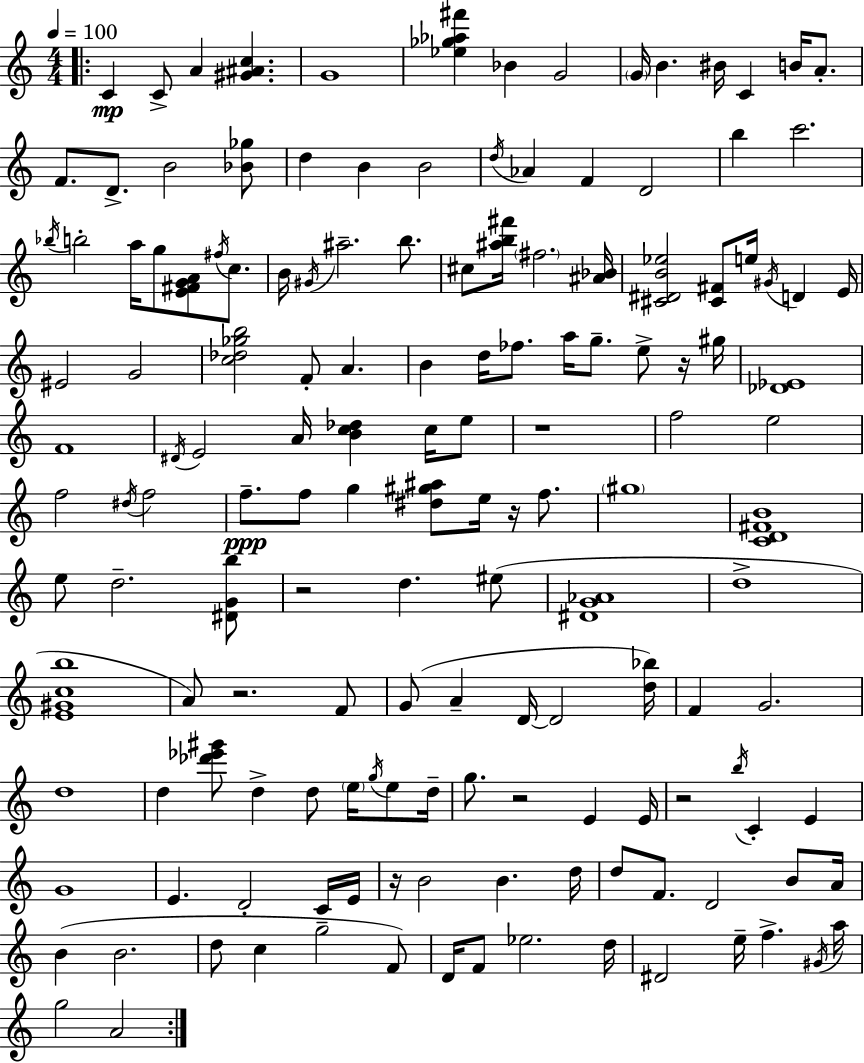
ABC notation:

X:1
T:
M:4/4
L:1/8
Q:1/4=100
K:C
|: !mp!C2 !accent!C A2 [^G^Ac]3 | G8 | [_e_g_a^f']2 _B2 =G4 | G/2 B3 ^B/2 C2 =B/2 .A3/2 |
F3/2 !accent!D3/2 B4 [_B_g] | d2 B2 B4 | {/d/2} _A2 F2 D4 | b2 c'6 |
{/_b/2} .=b4 a/2 g [E^FGA] {/^f/2} c3/2 | B/2 {/^G/2} !tenuto!^a6 b3/2 | ^c [^ab^f']/2 ^f6 [^A_B]/2 | [^C^DB_e]4 [^C^F] =e/2 {/^G/2} =D2 =E/2 |
^E4 G4 | [c_d_gb]4 .F A3 | B2 d/2 _f3/2 a/2 !tenuto!g3/2 !accent!e z/2 ^g/2 | [_D_E]8 |
F8 | {/^D/2} E4 A/2 [Bc_d]2 c/2 e | z8 | f4 e4 |
f4 {/^d/2} f4 | !ppp!!tenuto!f3/2 f g2 [^d^g^a] e/2 z/2 f3/2 | ^g8 | [CD^FB]8 |
e !tenuto!d6 [^DGb] | z4 d3 (^e | [^DG_A]8 | !accent!d8 |
[E^Gcb]8 | A) z6 F | (G !tenuto!A2 D/2- D4 [d_b]/2) | F2 G6 |
d8 | d2 [_d'_e'^g'] !accent!=d2 =d =e/2 {/=g/2} =e !tenuto!=d/2 | g3/2 z4 E2 E/2 | z4 {/b/2} .C2 E2 |
G8 | E3 .D4 C/2 E/2 | z/2 B4 B3 d/2 | d F3/2 D4 B A/2 |
(B2 B6 | d c2 !tenuto!g4 F) | D/2 F _e6 d/2 | ^D4 !tenuto!e/2 !accent!f3 {/^G/2} a/2 |
g4 A4 :|